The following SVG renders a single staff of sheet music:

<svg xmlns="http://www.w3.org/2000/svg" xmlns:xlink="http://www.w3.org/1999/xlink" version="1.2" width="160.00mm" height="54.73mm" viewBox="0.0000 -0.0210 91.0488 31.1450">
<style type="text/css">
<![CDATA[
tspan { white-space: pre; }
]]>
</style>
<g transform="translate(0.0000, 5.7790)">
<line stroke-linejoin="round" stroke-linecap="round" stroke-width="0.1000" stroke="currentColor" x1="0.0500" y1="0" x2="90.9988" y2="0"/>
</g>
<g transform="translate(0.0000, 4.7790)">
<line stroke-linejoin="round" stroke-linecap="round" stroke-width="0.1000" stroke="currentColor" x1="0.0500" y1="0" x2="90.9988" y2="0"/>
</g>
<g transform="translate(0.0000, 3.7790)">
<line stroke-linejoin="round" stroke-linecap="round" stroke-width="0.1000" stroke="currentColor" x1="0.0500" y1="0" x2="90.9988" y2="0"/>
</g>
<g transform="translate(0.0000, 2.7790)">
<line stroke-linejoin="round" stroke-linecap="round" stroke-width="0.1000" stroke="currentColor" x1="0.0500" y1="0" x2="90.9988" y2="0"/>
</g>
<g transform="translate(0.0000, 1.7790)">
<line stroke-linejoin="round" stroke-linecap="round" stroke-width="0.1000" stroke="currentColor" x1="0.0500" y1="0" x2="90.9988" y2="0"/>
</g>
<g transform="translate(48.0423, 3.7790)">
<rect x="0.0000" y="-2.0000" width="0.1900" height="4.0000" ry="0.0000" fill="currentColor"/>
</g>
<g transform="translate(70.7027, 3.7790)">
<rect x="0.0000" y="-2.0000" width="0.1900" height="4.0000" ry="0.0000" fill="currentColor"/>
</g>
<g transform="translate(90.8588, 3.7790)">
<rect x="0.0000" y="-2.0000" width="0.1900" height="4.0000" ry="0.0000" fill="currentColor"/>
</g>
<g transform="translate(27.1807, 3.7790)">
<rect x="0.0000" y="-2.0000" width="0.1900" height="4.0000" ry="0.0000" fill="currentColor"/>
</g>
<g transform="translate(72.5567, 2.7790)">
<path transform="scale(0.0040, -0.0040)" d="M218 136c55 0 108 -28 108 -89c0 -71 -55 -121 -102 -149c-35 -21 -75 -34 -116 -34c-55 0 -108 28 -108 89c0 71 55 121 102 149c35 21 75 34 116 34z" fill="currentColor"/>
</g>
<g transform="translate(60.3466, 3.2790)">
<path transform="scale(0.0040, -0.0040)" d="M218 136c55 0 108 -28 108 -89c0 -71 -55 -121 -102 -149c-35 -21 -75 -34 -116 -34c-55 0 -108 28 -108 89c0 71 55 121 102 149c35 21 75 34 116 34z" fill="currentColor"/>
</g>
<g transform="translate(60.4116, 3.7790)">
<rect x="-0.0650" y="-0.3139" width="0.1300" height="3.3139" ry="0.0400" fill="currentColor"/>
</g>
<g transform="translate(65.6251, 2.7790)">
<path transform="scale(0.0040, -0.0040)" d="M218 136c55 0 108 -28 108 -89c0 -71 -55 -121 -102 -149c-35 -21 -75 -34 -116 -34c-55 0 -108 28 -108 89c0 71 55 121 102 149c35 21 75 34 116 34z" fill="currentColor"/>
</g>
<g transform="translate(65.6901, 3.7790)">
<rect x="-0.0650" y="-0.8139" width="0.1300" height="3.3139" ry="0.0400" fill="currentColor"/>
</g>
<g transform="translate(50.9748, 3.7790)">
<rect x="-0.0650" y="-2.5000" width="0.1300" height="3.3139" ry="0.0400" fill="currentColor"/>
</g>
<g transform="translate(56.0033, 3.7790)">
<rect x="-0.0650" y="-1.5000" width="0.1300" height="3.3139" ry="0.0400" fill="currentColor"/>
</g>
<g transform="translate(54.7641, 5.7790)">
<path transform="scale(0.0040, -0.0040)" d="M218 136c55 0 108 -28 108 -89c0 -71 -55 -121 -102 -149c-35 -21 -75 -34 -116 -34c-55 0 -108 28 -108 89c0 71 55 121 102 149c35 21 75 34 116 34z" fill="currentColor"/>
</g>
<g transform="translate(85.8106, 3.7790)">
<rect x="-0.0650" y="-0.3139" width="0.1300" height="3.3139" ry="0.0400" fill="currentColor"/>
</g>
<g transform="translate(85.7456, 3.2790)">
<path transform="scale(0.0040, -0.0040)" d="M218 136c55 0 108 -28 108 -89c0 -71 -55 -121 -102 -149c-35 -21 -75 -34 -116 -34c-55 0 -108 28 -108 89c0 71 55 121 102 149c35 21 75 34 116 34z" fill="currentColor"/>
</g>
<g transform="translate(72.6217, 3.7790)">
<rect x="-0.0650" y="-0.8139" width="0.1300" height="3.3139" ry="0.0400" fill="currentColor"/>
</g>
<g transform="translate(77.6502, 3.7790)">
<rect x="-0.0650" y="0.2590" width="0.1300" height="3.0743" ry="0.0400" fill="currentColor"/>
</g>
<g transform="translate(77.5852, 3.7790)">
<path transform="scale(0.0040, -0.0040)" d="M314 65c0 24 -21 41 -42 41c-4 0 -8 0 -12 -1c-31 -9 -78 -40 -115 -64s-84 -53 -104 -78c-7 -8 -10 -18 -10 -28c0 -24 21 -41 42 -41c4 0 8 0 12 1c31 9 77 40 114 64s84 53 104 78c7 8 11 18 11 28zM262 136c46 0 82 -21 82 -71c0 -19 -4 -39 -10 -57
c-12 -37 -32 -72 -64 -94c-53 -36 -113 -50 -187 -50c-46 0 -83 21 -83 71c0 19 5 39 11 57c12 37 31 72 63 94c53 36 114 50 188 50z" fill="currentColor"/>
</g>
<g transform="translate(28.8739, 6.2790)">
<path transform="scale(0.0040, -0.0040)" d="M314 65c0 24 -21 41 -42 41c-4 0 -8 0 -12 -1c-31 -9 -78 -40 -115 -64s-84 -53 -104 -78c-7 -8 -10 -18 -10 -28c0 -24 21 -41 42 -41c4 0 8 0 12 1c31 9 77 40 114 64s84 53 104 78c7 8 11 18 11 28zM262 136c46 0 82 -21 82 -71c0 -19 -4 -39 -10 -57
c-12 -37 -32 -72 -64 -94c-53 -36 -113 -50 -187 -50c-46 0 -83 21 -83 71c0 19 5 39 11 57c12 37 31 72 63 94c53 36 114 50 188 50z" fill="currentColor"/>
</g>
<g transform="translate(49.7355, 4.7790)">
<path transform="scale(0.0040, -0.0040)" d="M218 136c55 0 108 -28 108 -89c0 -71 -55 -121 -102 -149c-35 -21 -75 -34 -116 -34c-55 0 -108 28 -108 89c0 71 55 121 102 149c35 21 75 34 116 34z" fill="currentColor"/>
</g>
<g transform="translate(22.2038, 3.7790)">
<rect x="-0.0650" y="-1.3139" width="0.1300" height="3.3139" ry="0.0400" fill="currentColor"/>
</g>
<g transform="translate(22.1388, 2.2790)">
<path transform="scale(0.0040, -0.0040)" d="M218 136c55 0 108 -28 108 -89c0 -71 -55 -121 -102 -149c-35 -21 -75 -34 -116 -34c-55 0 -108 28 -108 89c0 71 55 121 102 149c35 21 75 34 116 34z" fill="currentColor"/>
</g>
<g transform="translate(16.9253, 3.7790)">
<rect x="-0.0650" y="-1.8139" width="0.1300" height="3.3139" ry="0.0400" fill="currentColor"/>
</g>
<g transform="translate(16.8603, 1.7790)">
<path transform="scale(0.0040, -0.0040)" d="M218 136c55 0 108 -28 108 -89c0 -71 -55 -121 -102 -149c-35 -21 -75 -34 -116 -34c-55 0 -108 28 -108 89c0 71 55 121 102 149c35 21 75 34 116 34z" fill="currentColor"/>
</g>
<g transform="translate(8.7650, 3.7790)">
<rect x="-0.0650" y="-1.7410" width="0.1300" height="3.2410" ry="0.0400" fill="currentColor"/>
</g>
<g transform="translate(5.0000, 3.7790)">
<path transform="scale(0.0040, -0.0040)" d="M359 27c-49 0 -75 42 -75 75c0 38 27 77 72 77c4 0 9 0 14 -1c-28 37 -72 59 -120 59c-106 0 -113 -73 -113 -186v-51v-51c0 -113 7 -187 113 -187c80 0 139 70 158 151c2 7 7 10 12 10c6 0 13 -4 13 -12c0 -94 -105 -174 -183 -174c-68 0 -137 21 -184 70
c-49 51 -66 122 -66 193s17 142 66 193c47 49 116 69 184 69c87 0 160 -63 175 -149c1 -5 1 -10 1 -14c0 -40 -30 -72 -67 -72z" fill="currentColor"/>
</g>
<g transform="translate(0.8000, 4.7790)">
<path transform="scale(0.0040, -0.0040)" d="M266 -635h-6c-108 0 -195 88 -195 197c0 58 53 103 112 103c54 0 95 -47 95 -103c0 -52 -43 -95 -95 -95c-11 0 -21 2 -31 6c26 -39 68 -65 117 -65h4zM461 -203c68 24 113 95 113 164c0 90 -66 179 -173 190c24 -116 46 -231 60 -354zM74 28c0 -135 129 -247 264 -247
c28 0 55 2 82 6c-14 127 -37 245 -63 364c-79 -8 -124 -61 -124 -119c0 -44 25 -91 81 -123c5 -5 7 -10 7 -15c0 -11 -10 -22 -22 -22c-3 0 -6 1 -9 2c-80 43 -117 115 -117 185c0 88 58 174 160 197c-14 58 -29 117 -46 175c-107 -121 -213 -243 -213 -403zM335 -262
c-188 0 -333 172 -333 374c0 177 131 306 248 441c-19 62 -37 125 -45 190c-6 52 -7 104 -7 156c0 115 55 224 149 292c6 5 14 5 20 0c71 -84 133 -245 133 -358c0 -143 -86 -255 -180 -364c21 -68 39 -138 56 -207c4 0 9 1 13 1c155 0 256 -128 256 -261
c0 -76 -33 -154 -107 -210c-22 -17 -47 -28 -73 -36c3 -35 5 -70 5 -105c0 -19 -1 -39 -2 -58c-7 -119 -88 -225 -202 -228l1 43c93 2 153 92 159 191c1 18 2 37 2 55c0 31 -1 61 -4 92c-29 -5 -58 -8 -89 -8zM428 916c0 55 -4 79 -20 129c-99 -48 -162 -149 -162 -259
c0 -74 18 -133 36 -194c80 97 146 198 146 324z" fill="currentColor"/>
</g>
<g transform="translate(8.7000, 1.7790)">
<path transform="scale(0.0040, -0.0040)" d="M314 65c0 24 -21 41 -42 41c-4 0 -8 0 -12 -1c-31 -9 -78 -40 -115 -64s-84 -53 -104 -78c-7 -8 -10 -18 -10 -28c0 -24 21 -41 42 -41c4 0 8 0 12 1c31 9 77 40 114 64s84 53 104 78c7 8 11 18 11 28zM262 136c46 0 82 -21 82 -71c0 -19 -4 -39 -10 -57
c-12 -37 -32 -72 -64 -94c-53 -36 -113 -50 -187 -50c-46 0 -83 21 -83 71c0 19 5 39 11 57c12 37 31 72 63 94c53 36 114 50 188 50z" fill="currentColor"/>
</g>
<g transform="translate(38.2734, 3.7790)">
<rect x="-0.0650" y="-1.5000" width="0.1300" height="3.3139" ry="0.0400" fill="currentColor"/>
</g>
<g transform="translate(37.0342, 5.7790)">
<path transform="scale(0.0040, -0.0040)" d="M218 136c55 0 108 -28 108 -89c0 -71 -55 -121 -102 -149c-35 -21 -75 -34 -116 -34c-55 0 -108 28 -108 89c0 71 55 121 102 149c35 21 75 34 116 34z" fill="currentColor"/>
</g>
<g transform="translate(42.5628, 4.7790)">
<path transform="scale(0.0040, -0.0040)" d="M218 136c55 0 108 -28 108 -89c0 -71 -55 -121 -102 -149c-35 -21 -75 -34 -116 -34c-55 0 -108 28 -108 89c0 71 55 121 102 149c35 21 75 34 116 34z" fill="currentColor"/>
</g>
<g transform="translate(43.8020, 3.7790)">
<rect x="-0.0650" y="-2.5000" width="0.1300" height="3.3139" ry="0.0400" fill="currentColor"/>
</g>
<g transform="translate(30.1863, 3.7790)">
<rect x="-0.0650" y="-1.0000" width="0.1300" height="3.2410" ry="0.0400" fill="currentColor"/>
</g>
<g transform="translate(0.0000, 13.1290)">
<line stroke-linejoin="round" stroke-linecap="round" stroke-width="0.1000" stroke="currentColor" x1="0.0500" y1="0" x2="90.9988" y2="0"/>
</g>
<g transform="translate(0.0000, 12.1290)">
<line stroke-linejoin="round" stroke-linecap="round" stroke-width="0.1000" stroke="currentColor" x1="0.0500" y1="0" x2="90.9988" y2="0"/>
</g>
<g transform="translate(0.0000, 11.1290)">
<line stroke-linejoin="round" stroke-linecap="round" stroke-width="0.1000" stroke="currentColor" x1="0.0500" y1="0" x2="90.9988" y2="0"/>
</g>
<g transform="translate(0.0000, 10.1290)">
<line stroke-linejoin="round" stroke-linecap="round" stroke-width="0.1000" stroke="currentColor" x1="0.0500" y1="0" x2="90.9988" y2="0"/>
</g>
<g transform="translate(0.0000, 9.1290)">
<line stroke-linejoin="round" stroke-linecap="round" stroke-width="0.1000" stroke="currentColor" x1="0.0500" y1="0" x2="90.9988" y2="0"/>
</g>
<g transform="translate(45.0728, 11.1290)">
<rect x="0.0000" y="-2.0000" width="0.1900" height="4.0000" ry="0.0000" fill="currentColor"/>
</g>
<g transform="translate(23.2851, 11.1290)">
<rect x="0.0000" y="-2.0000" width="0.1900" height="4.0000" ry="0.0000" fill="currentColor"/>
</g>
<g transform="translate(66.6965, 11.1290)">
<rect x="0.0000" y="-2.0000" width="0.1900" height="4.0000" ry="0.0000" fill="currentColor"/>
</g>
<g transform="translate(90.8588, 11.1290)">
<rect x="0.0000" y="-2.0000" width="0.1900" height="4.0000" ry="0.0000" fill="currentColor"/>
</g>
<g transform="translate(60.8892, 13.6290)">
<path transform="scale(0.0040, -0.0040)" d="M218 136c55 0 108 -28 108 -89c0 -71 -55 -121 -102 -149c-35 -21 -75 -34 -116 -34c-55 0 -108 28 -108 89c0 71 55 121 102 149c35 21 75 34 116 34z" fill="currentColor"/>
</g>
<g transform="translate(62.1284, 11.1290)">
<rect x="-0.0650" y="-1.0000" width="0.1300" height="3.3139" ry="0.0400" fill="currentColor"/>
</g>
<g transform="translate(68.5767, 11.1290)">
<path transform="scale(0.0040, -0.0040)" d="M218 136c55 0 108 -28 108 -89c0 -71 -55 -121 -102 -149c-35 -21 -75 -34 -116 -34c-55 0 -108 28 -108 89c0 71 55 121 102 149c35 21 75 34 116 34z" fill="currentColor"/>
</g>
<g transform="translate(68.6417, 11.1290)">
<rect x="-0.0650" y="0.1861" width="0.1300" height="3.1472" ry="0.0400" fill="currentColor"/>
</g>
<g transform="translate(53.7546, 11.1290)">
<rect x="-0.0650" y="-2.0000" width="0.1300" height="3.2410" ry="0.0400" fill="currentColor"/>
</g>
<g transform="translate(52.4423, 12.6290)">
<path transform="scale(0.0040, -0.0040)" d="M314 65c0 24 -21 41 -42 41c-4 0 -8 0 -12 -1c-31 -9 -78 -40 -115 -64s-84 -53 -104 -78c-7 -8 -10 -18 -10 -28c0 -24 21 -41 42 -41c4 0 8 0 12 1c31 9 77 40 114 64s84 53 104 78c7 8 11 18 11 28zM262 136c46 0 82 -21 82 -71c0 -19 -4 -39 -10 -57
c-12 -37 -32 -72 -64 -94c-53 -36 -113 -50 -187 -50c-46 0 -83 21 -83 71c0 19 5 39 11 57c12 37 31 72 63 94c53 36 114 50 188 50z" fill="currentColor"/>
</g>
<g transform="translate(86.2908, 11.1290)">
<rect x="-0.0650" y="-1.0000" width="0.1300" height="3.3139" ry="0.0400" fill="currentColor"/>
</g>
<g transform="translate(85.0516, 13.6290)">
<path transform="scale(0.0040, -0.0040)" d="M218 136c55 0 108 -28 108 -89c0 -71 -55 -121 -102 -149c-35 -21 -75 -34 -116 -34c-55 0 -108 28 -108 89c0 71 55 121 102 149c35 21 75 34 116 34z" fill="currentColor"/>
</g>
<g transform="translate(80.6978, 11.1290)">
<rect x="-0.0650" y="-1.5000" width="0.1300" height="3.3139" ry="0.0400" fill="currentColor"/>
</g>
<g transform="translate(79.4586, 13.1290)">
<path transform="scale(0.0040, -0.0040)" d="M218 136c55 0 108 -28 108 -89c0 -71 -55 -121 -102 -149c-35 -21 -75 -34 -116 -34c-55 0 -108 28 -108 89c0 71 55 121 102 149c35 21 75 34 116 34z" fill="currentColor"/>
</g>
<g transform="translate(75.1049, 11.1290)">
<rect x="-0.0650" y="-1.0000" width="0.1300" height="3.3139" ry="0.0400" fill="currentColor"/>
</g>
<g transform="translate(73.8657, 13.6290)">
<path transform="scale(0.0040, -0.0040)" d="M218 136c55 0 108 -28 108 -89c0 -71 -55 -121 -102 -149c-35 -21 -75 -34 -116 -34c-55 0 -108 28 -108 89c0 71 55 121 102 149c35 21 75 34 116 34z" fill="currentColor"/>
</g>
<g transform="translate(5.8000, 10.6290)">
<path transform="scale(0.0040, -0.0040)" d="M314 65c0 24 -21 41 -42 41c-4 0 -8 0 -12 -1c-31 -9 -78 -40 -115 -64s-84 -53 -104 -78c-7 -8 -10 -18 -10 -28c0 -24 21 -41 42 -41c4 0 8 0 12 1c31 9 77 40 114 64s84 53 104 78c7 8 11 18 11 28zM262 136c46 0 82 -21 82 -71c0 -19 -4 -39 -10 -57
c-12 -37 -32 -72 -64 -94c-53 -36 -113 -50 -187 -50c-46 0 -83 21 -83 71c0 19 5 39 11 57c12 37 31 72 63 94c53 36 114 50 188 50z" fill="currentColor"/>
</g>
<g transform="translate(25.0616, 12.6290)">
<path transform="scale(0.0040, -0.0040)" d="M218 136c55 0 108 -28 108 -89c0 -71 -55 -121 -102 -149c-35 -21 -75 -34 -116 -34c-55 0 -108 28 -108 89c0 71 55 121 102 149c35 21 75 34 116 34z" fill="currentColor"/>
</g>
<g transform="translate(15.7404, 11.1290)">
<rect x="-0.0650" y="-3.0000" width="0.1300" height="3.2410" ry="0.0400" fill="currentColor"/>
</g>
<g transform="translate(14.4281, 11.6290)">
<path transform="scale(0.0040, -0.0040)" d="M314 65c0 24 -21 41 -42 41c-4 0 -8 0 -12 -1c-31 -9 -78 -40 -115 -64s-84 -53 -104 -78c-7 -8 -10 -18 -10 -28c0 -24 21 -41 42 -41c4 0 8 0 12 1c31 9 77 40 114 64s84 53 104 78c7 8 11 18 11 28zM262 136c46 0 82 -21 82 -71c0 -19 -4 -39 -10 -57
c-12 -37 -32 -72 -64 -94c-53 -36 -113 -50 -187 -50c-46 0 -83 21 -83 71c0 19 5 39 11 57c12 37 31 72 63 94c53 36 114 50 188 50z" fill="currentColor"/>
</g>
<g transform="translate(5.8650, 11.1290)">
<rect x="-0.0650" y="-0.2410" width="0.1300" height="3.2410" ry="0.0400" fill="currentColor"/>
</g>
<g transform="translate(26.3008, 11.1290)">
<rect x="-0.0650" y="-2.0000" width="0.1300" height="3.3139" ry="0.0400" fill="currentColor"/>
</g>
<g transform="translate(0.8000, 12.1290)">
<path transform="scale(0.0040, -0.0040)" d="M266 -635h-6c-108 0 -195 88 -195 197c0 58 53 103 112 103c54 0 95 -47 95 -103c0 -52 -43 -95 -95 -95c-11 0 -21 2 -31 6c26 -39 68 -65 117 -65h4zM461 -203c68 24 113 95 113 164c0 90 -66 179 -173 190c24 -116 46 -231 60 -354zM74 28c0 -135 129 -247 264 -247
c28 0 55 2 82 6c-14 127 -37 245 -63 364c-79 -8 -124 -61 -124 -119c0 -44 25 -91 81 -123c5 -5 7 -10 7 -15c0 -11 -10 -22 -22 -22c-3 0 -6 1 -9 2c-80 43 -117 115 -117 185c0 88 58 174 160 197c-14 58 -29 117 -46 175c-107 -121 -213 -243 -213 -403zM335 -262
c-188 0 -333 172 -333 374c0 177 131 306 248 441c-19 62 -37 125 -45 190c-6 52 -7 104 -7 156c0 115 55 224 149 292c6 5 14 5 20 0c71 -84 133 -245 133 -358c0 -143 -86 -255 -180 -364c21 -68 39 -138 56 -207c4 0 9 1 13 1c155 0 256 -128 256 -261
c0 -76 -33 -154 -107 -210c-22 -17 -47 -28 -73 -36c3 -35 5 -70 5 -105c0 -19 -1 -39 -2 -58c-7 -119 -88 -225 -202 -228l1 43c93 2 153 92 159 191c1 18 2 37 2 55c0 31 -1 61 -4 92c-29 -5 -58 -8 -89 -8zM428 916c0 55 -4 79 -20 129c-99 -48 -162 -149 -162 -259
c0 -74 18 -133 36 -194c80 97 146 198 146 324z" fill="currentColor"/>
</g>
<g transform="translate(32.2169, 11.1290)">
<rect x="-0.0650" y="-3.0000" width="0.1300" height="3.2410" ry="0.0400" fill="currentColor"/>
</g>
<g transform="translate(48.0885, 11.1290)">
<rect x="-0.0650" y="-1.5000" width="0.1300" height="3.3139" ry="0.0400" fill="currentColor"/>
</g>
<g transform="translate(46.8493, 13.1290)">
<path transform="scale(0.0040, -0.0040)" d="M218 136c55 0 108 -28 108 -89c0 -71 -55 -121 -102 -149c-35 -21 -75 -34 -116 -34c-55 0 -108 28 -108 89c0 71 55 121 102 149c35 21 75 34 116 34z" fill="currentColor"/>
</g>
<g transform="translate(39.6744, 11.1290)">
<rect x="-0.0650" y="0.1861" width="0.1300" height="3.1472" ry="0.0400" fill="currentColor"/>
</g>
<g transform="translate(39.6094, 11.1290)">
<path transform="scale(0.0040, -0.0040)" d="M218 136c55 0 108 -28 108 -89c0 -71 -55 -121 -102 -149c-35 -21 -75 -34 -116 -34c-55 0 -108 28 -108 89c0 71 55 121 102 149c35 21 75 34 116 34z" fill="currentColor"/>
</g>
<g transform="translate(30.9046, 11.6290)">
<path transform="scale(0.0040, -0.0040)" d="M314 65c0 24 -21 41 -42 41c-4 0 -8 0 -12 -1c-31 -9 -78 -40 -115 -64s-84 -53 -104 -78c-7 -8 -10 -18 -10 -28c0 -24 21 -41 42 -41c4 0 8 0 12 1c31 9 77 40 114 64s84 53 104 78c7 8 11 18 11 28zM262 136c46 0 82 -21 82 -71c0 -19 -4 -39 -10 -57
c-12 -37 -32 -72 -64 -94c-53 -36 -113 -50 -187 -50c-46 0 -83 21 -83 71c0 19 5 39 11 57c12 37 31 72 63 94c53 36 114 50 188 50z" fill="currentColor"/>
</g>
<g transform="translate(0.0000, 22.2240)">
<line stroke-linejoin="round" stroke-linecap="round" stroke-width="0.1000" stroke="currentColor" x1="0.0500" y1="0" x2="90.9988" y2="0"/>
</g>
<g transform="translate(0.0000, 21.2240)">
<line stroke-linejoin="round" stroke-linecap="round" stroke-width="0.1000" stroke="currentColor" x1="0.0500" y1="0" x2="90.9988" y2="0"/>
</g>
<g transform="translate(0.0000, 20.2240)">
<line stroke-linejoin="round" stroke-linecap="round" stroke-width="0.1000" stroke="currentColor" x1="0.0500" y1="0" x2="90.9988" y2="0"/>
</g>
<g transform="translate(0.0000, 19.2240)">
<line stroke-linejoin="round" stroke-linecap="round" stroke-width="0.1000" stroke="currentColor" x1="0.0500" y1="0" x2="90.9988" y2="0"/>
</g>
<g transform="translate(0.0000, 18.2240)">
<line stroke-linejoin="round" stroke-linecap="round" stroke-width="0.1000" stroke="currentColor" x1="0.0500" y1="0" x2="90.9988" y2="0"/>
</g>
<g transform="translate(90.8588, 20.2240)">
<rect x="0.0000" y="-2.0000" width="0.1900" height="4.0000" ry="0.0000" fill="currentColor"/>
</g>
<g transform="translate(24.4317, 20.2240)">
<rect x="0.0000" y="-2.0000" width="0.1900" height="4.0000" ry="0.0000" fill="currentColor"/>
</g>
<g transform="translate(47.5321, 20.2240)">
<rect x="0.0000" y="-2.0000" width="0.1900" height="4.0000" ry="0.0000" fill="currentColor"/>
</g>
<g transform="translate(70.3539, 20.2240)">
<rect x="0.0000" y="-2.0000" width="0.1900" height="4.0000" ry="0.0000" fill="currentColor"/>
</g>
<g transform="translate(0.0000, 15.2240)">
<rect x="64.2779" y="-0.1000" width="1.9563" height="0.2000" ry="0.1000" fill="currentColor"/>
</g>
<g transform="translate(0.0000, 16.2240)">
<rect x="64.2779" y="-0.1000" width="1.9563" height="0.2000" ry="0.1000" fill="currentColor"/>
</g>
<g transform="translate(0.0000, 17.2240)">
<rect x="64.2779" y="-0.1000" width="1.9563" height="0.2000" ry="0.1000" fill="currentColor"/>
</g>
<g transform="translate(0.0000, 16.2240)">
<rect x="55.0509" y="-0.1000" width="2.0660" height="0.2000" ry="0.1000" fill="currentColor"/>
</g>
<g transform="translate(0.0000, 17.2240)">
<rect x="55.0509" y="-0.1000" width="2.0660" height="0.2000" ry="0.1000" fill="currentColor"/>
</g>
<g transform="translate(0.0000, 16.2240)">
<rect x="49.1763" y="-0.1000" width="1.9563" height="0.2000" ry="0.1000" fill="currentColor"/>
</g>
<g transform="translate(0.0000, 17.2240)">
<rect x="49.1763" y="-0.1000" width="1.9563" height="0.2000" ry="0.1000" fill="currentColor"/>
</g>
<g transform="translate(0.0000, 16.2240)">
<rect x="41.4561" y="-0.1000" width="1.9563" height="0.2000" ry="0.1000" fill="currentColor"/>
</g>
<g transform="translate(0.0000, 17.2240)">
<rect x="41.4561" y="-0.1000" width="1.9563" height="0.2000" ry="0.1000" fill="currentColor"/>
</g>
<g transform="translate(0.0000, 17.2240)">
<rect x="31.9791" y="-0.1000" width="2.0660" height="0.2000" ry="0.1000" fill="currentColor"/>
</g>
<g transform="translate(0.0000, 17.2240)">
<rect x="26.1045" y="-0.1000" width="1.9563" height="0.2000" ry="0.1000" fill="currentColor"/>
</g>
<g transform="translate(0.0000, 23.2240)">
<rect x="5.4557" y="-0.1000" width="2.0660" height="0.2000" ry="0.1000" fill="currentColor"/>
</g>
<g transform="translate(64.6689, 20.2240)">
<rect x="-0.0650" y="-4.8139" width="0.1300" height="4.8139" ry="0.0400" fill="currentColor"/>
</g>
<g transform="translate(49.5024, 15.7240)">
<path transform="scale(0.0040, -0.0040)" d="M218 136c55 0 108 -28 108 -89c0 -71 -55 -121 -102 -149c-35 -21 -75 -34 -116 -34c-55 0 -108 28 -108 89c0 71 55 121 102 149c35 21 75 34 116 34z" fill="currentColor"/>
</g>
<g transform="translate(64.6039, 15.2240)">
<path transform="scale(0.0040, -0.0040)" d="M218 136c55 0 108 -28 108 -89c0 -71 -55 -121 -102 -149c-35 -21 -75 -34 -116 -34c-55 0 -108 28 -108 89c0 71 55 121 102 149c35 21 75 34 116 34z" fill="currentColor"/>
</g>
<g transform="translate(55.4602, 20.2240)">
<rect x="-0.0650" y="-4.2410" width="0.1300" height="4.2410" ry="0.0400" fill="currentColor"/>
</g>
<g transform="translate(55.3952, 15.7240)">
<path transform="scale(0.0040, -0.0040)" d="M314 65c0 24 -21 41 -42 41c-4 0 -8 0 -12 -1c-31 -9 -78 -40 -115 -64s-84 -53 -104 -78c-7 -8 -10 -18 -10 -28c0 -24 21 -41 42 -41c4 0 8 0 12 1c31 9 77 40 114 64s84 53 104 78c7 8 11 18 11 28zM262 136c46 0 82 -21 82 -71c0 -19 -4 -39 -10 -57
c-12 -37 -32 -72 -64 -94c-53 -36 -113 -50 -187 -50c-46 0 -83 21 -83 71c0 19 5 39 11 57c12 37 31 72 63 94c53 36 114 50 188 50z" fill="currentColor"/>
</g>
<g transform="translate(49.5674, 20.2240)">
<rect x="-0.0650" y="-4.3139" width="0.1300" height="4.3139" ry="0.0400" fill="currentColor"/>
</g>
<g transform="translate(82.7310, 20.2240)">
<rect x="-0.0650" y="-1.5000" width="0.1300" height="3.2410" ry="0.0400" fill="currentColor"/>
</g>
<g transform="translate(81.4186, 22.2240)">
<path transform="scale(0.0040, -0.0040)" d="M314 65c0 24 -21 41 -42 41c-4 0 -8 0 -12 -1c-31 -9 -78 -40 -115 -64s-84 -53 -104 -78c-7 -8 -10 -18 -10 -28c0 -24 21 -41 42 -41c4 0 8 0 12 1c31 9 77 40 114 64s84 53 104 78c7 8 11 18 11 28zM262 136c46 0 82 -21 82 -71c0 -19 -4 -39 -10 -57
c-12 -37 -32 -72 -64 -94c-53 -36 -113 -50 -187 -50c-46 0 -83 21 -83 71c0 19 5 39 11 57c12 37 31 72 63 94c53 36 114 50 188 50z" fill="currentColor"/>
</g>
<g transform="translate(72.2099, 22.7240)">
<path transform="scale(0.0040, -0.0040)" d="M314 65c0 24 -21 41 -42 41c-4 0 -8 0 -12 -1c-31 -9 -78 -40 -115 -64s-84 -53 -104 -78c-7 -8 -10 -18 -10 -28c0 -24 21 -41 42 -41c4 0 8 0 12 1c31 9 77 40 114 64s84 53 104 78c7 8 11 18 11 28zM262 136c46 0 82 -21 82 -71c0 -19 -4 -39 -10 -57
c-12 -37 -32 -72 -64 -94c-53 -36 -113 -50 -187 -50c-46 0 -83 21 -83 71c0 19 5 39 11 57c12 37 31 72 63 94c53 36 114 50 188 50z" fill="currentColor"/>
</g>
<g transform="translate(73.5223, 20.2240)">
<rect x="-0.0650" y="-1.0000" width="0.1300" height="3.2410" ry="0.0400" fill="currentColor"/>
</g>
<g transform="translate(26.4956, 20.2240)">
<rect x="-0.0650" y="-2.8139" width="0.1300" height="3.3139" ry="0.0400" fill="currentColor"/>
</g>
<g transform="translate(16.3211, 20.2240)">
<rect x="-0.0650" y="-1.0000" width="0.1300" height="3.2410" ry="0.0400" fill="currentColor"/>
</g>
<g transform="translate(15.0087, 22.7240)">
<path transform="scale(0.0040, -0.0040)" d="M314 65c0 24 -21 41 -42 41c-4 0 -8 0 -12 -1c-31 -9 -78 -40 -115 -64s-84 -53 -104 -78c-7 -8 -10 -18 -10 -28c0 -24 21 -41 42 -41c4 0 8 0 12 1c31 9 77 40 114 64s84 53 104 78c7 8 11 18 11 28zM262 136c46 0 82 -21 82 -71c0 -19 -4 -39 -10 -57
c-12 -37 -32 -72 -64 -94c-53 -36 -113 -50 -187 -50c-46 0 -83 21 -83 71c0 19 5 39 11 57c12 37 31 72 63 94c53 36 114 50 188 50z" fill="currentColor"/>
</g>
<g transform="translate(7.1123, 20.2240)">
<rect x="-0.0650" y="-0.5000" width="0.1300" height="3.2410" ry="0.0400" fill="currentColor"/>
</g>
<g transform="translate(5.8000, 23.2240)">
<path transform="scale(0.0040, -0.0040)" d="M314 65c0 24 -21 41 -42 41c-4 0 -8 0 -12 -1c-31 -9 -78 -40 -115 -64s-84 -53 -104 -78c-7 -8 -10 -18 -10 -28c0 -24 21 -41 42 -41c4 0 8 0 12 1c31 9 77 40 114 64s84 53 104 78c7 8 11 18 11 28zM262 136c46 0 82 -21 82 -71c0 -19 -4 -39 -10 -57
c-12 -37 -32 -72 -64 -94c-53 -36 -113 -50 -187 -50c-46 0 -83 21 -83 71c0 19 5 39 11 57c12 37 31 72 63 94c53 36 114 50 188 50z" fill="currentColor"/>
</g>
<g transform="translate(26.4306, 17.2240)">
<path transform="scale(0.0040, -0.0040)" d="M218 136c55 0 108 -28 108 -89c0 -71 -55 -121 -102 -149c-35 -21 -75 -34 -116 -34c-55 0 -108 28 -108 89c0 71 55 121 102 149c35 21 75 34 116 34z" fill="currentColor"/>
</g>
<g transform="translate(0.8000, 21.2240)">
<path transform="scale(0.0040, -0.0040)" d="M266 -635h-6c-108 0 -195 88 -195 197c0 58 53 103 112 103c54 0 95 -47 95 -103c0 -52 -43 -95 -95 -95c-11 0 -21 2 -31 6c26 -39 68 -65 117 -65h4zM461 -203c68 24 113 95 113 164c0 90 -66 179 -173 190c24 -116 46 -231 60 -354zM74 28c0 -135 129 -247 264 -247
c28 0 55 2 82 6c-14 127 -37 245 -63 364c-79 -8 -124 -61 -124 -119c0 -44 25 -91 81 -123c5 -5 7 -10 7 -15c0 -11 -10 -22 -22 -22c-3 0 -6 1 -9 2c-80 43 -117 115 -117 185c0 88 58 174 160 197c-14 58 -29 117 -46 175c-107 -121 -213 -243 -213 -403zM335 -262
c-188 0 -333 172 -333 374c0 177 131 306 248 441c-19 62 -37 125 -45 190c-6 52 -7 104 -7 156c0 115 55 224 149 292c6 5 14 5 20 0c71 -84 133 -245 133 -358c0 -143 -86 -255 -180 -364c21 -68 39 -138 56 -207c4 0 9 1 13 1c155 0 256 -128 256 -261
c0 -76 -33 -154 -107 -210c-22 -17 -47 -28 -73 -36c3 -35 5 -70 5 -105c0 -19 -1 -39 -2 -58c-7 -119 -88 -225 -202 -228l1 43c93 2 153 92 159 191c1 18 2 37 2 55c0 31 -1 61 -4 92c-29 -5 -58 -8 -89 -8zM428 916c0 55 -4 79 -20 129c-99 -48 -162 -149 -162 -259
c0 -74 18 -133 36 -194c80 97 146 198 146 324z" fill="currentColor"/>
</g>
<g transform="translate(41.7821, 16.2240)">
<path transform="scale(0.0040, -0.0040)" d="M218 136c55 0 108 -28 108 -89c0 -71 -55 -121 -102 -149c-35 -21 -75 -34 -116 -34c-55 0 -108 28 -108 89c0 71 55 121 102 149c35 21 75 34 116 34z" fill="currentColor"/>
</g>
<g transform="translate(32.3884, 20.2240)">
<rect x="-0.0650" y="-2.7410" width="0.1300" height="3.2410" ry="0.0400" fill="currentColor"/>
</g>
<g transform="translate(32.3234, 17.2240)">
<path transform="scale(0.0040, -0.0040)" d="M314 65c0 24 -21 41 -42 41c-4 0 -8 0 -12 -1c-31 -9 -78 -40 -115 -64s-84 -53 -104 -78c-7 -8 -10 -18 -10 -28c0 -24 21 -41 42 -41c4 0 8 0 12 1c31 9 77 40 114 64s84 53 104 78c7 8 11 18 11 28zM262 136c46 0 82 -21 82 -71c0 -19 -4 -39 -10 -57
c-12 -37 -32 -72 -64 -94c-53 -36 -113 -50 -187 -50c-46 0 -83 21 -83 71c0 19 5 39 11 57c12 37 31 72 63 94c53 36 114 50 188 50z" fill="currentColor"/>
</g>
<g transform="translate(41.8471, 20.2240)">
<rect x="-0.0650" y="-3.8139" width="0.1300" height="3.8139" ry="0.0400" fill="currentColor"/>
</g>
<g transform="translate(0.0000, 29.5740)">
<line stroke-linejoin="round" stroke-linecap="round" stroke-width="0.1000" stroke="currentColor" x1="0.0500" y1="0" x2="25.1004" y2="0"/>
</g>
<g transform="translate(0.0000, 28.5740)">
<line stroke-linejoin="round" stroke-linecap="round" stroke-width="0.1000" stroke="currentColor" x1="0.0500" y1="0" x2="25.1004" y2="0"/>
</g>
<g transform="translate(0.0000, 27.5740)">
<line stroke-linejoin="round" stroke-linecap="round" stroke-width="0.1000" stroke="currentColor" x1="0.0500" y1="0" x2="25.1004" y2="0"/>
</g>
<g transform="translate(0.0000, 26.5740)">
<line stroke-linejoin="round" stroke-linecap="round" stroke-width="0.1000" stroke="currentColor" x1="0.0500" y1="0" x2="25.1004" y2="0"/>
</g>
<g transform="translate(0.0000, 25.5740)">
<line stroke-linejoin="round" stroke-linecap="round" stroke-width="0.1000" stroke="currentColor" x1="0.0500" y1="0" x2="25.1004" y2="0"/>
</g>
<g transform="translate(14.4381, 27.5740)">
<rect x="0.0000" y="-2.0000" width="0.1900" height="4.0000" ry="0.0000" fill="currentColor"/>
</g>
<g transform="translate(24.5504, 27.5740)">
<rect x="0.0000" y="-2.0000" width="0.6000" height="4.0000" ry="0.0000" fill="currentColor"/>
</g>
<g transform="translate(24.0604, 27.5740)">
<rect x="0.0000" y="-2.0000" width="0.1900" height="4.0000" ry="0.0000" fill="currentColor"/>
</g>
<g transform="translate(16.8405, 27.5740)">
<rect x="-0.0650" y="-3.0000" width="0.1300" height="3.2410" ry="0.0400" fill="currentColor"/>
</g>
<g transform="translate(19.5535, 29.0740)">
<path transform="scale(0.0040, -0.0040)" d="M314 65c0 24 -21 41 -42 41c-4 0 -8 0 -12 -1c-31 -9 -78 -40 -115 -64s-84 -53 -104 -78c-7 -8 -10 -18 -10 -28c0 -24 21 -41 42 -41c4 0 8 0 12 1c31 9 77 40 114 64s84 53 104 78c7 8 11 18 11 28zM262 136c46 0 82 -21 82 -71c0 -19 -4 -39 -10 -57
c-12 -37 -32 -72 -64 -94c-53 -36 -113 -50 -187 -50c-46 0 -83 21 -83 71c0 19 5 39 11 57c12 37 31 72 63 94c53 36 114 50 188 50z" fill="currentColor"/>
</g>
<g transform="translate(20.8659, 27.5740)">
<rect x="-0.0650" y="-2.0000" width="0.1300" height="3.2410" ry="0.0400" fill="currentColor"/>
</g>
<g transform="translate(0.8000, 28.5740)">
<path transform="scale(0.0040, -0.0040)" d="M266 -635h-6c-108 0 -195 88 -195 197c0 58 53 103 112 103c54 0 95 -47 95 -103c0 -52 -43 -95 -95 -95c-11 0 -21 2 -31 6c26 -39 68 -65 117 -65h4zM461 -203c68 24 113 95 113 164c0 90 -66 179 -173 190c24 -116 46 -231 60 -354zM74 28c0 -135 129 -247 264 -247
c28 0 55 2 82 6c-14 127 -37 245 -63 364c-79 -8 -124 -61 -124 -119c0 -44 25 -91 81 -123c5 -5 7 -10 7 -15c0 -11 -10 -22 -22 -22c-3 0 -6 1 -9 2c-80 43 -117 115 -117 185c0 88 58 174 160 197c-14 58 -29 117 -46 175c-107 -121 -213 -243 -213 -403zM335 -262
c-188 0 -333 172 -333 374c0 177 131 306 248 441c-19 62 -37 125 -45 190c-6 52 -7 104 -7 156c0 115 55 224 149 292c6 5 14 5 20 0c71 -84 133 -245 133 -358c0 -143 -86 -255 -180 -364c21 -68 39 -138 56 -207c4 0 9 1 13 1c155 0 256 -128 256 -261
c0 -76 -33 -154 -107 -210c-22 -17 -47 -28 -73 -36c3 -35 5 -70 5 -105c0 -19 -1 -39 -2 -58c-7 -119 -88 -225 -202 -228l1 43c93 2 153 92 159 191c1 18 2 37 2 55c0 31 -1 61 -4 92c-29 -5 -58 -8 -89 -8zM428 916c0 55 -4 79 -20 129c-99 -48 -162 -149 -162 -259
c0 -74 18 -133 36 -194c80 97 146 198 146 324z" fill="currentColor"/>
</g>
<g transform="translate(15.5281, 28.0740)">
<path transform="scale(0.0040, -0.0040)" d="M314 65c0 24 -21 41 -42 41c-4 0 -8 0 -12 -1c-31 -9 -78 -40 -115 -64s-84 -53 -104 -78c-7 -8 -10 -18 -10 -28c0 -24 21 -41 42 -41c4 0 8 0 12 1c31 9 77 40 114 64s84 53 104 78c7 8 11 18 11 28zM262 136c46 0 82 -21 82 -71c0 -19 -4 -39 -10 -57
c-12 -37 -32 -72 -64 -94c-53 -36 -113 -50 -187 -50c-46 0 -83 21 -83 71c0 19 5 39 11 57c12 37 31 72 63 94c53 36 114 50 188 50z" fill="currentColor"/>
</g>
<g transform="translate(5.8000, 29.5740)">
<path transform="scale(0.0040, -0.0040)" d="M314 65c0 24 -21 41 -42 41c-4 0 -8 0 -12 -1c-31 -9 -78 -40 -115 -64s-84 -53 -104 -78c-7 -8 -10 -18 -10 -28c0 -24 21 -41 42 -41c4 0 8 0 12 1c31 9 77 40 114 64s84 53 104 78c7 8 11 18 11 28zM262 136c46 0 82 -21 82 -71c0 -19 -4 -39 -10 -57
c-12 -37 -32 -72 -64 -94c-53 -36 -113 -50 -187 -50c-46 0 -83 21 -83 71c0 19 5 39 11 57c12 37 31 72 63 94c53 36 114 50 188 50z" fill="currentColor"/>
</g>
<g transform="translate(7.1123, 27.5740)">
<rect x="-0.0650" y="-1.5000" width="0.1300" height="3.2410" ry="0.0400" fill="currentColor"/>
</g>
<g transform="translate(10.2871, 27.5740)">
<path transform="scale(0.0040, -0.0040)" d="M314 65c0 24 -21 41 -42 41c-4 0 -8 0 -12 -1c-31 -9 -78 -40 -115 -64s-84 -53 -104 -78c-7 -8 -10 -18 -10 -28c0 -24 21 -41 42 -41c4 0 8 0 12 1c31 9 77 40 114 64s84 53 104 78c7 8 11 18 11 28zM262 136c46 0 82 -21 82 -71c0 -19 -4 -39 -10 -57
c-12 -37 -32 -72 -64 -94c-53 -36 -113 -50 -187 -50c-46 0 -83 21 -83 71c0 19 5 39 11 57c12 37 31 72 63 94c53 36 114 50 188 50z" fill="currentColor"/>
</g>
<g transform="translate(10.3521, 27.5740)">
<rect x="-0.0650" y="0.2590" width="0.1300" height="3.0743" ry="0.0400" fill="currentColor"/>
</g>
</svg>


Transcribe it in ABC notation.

X:1
T:
M:C
L:1/8
K:C
f4 f2 e2 | D4 E2 G2 | G2 E2 c2 d2 | d2 B4 c2 |
c4 A4 | F2 A4 B2 | E2 F4 D2 | B2 D2 E2 D2 |
C4 D4 | a2 a4 c'2 | d'2 d'4 e'2 | D4 E4 |
E4 B4 | A4 F4 |]